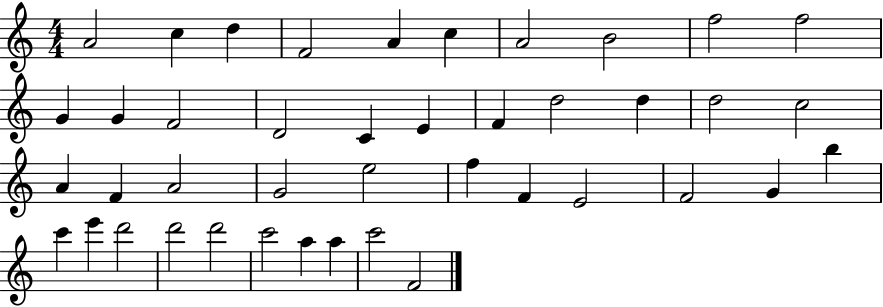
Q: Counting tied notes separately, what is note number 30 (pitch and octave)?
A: F4